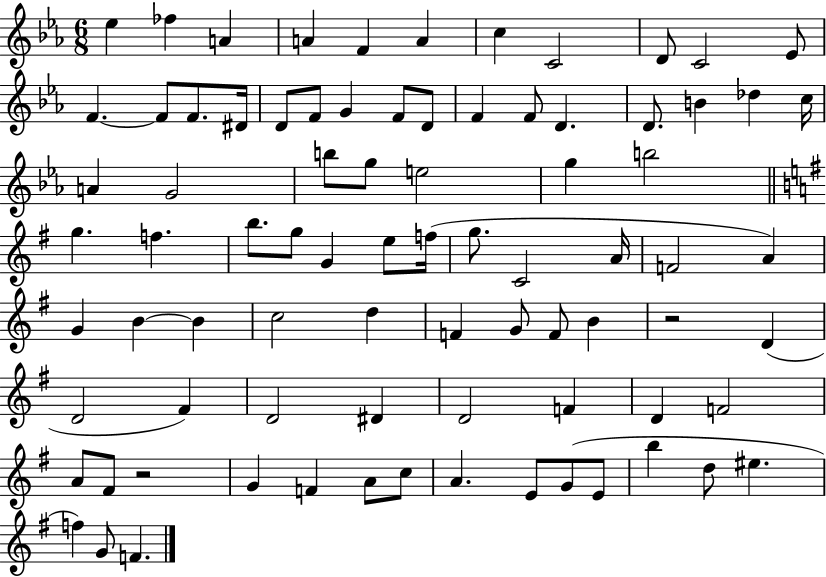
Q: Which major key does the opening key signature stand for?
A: Eb major